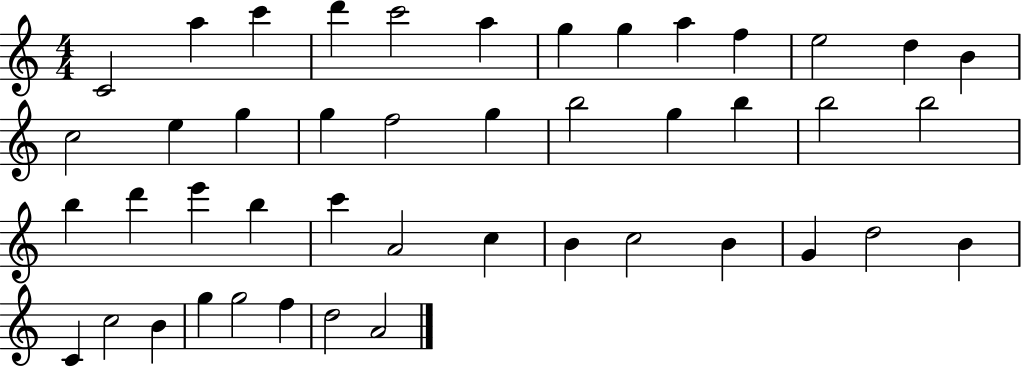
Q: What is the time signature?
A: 4/4